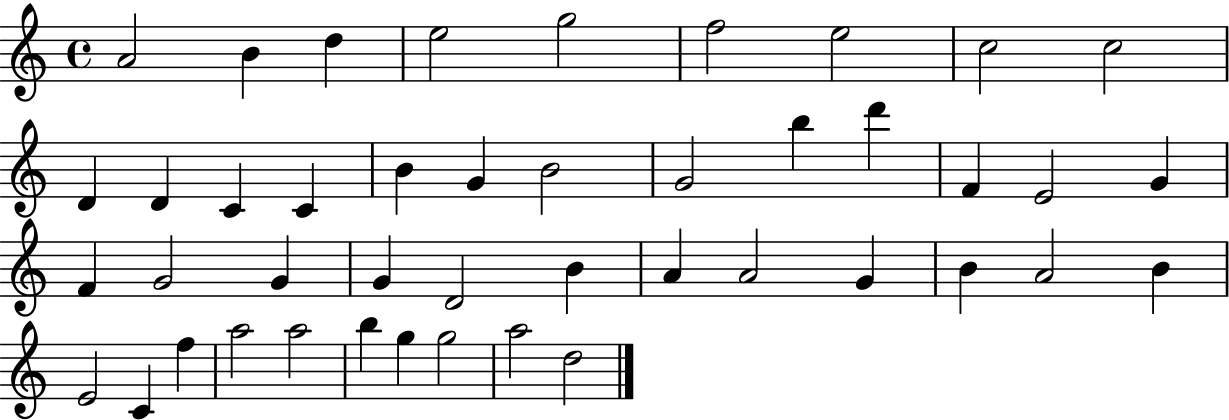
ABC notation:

X:1
T:
M:C
L:1/8
K:C
A4 B2 d2 | e4 g4 | f4 e4 | c4 c4 |
D2 D2 C2 C2 | B2 G2 B4 | G4 b2 d'2 | F2 E4 G2 |
F2 G4 G2 | G2 D4 B2 | A2 A4 G2 | B2 A4 B2 |
E4 C2 f2 | a4 a4 | b2 g2 g4 | a4 d4 |]